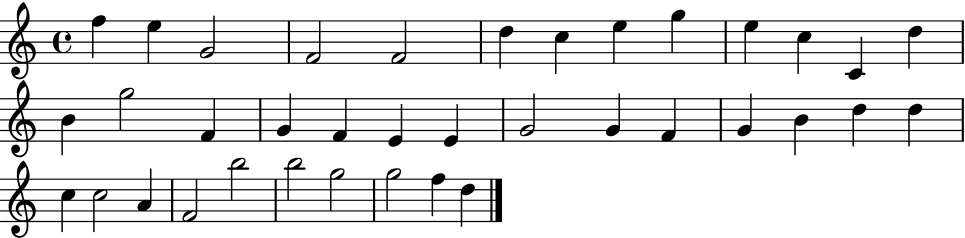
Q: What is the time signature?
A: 4/4